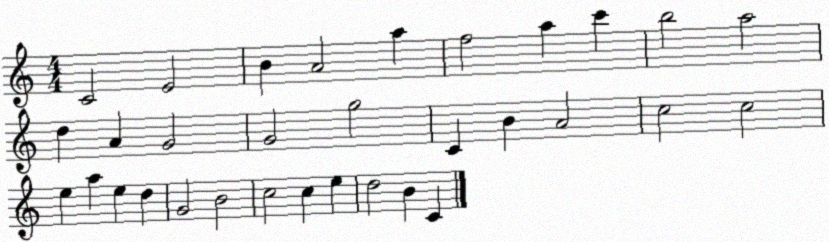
X:1
T:
M:4/4
L:1/8
K:C
C4 E4 | B2 A4 a2 | f4 a2 c'2 | b4 a4 |
d2 A2 G4 | G4 g4 | C2 B2 A4 | c4 c4 |
e2 a2 e2 d2 | G4 B4 | c4 c2 e2 | d4 B2 C2 |]